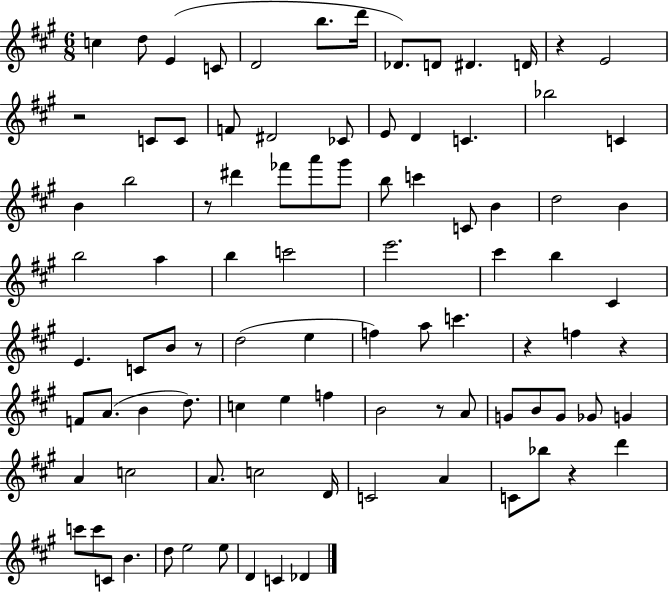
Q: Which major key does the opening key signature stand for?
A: A major